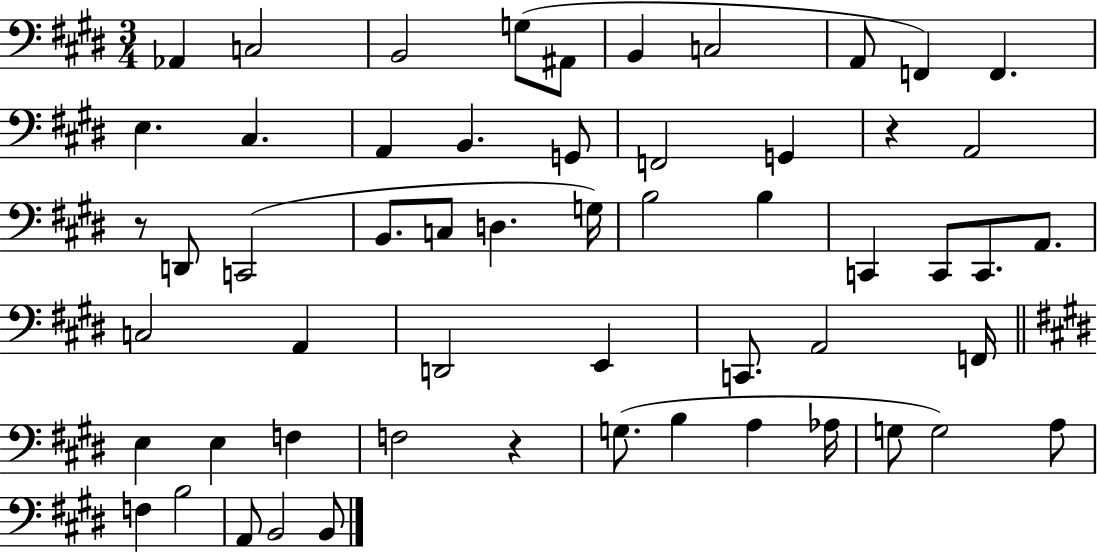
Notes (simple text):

Ab2/q C3/h B2/h G3/e A#2/e B2/q C3/h A2/e F2/q F2/q. E3/q. C#3/q. A2/q B2/q. G2/e F2/h G2/q R/q A2/h R/e D2/e C2/h B2/e. C3/e D3/q. G3/s B3/h B3/q C2/q C2/e C2/e. A2/e. C3/h A2/q D2/h E2/q C2/e. A2/h F2/s E3/q E3/q F3/q F3/h R/q G3/e. B3/q A3/q Ab3/s G3/e G3/h A3/e F3/q B3/h A2/e B2/h B2/e